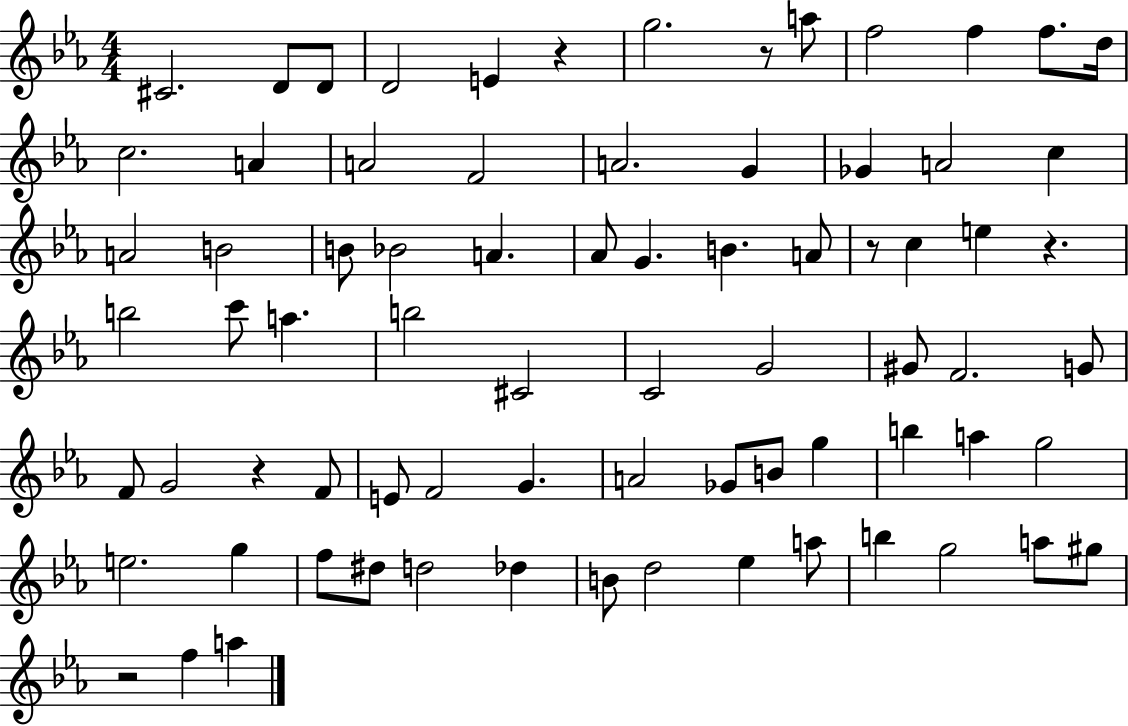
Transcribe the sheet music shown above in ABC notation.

X:1
T:
M:4/4
L:1/8
K:Eb
^C6 D D | D4 =E2 z2 | g6 z =a | f4 f2 f3/2 d/2 |
c6 =A2 | =A4 F4 | =A6 G2 | _G2 =A4 c2 |
=A4 =B4 | =B _B4 =A3 | A G3 =B3 =A | z c2 =e2 z3 |
=b4 c' =a3 | =b4 ^C4 | C4 G4 | ^G F6 =G |
F G4 z2 F | =E F4 G3 | =A4 _G =B =g2 | =b2 =a2 g4 |
=e6 g2 | f ^d =d4 _d2 | =B d4 e2 =a | =b2 g4 =a ^g |
z4 f2 =a2 |]